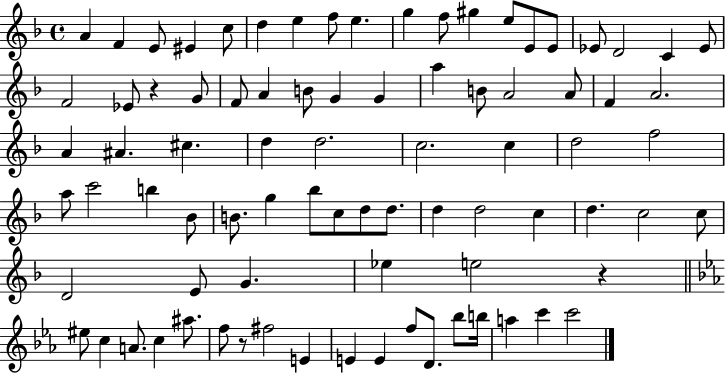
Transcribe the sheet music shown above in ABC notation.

X:1
T:
M:C
L:1/8
K:F
A2 F2 E ^E2 c | d2 e2 f e3 | g2 f ^g2 e E E | _E D4 C2 _E |
F4 _E z2 G | F A2 =B G2 G2 | a2 =B A4 A | F2 A6 |
A2 ^A3 ^c3 | d2 d6 | c6 c2 | d4 f4 |
a c'4 =b2 _B | =B3/2 g2 _b c d d3/2 | d2 d4 c2 | d3 c4 c |
D4 E G3 | _e2 =e4 z2 ||
K:Eb
^e c2 =A3/2 c2 ^a3/2 | f z ^f4 =E2 | =E2 =E2 f D3/2 b =b/2 | =a2 c'2 c'4 |]